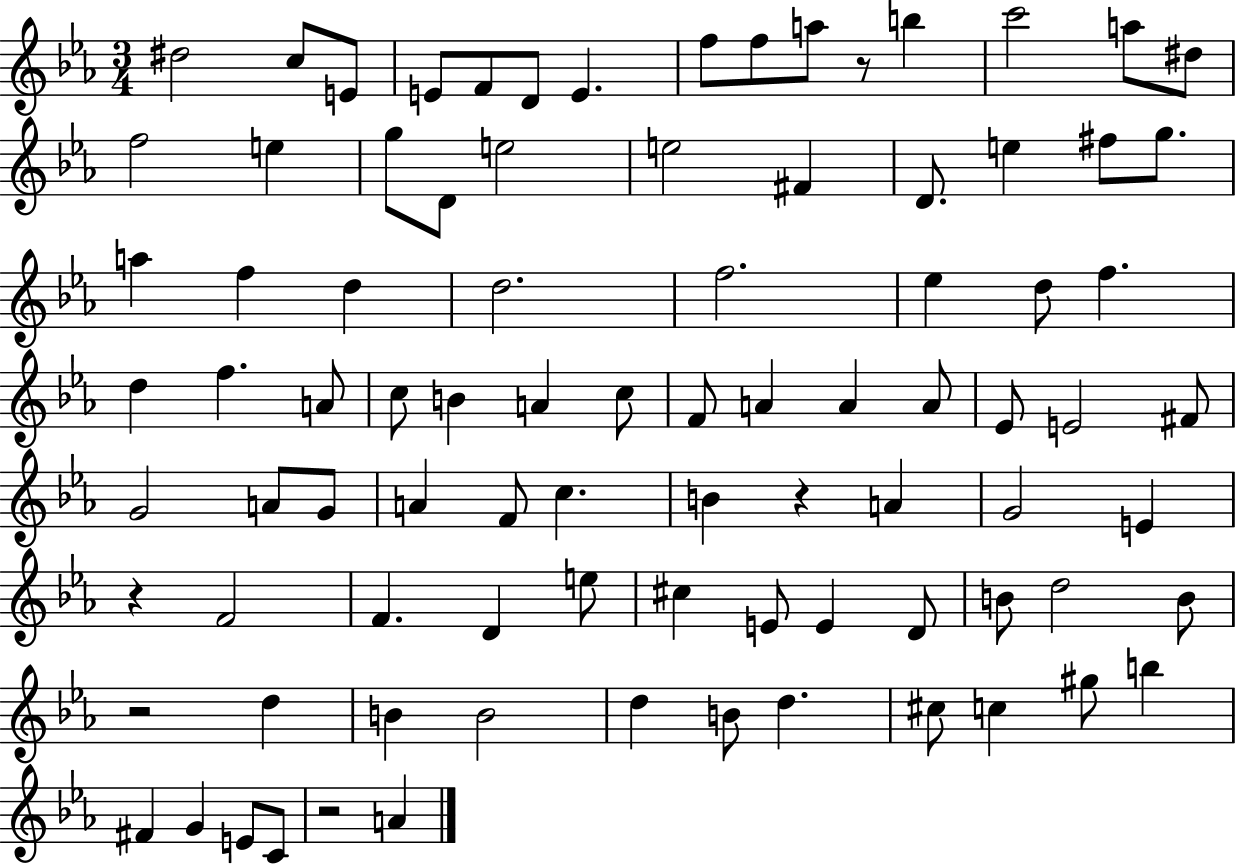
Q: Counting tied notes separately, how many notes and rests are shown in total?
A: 88